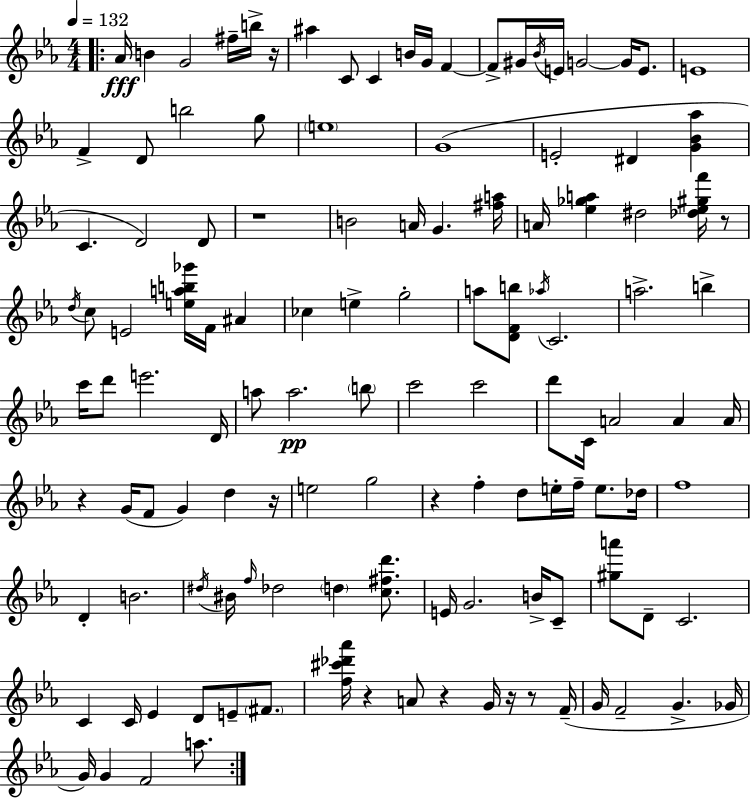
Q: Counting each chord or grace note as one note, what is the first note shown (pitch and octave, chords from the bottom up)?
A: Ab4